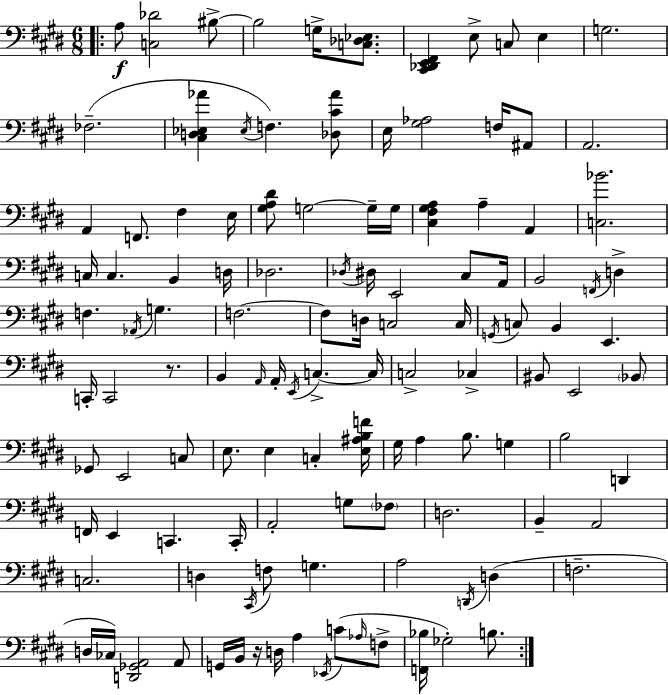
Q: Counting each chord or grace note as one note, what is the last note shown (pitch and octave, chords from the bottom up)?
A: B3